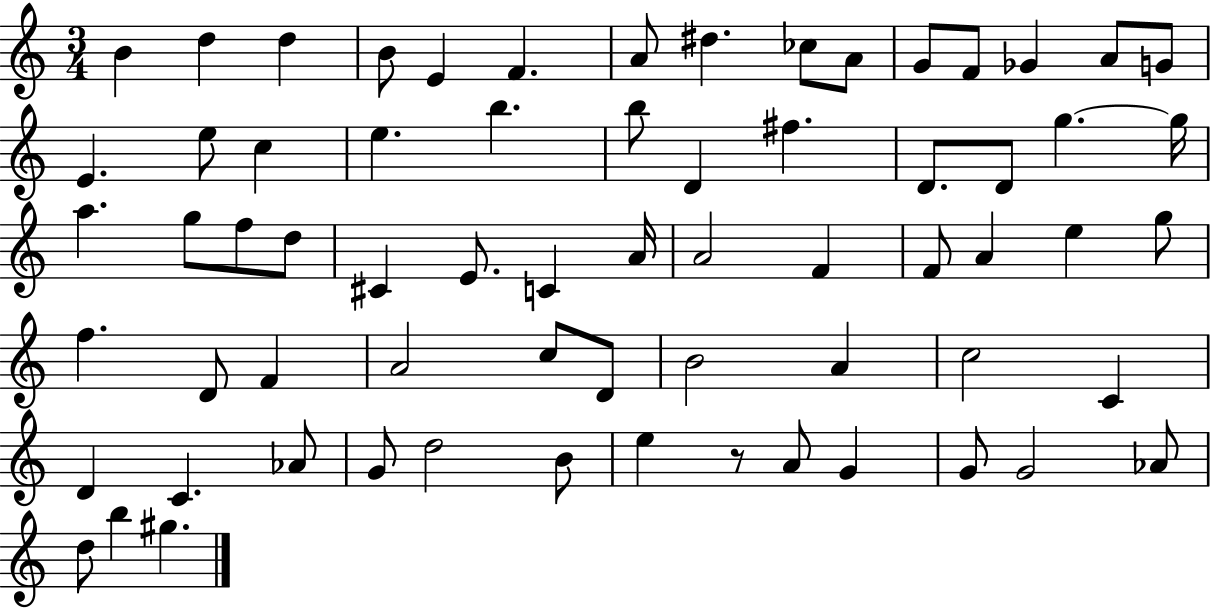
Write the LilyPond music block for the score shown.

{
  \clef treble
  \numericTimeSignature
  \time 3/4
  \key c \major
  b'4 d''4 d''4 | b'8 e'4 f'4. | a'8 dis''4. ces''8 a'8 | g'8 f'8 ges'4 a'8 g'8 | \break e'4. e''8 c''4 | e''4. b''4. | b''8 d'4 fis''4. | d'8. d'8 g''4.~ g''16 | \break a''4. g''8 f''8 d''8 | cis'4 e'8. c'4 a'16 | a'2 f'4 | f'8 a'4 e''4 g''8 | \break f''4. d'8 f'4 | a'2 c''8 d'8 | b'2 a'4 | c''2 c'4 | \break d'4 c'4. aes'8 | g'8 d''2 b'8 | e''4 r8 a'8 g'4 | g'8 g'2 aes'8 | \break d''8 b''4 gis''4. | \bar "|."
}